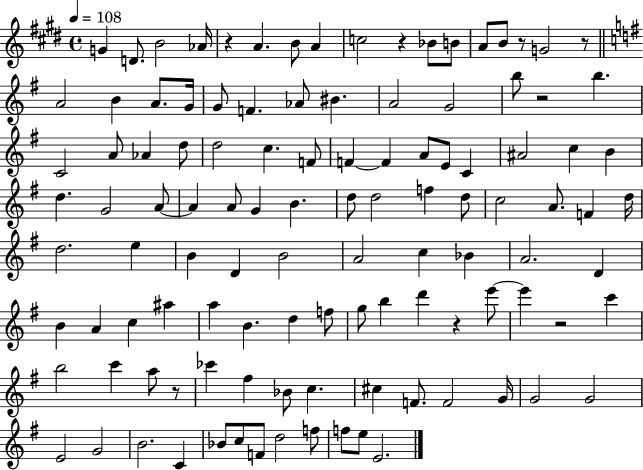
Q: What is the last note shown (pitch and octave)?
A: E4